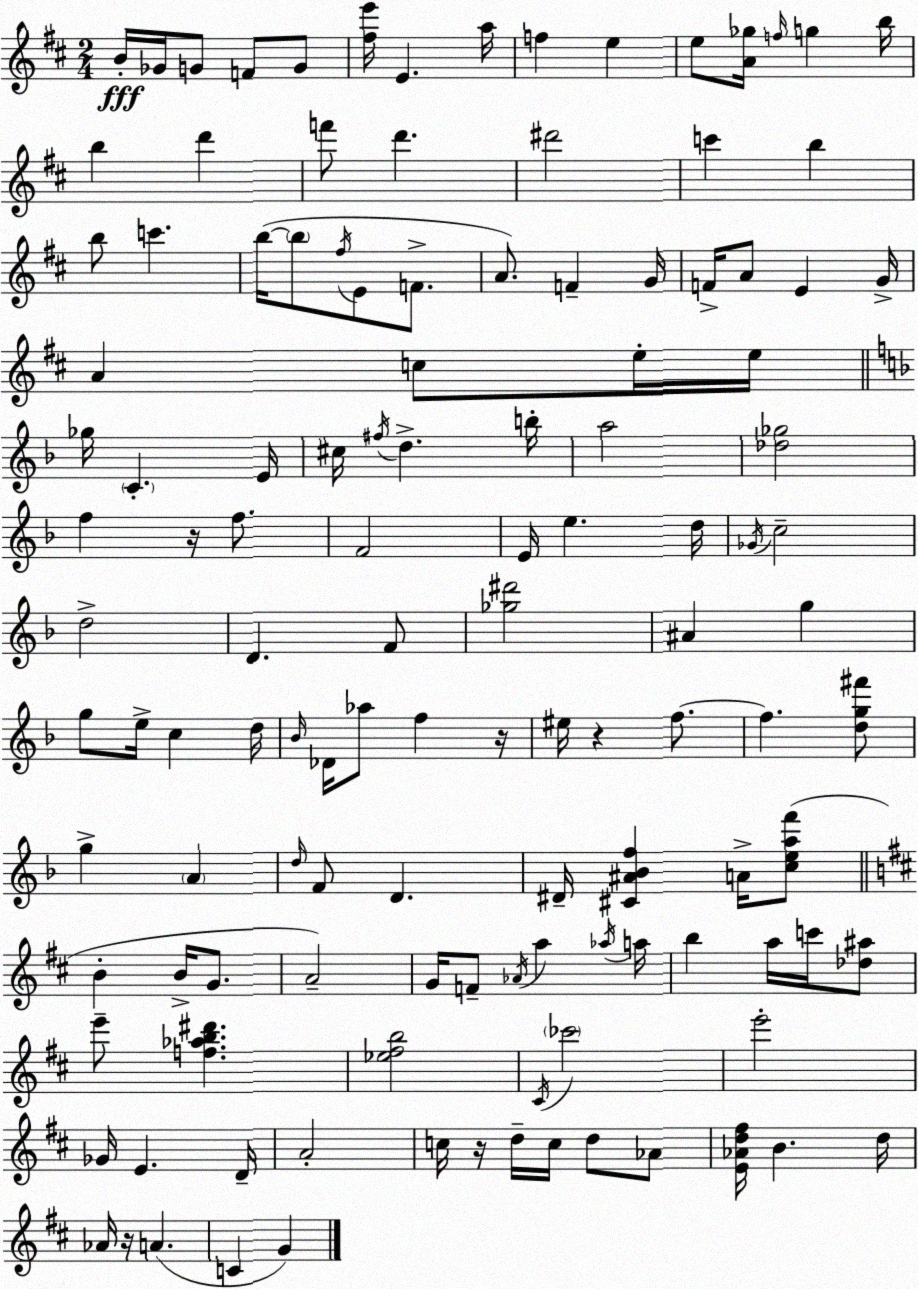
X:1
T:
M:2/4
L:1/8
K:D
!fff!.B/2 _G/2 =G =F =G | [fe']/2 E3 a/2 | =f2 e2 | e [A_g]/2 {=f/2} =g2 b/2 |
b2 d'2 | =f' d'3 | ^d'4 | =c'2 b2 |
b =c'3 | (b/2- b {/f/2} E !accent!=F3/2 | A3/2) !tenuto!=F2 G/2 | !accent!=F/2 A E2 !accent!G/2 |
A2 =c .e/2 e/2 ||
K:Dm
_g/2 .C3 E/2 | ^c/2 {/^f/2} !accent!d3 .=b/2 | a4 | [_d_g]4 |
f2 z/2 f3/2 | F4 | E/2 e3 d/2 | {/_G/2} !tenuto!c4 |
!accent!d4 | D3 F | [_g^d']4 | ^A2 g2 |
g !accent!e/2 c2 d/2 | {B/2} _D/2 _a f2 z/2 | ^e/2 z2 f3/2- | f3 [dg^f'] |
!accent!g2 A2 | {d/2} F D3 | !tenuto!^D/2 [^C^ABf]2 !accent!=A/2 ([=ce=af'] ||
K:D
.B2 !accent!B/2 G3/2 | !tenuto!A4) | G/2 !tenuto!=F {/_A/2} =a2 {/_a/2} =a/2 | b2 a/2 =c'/2 [_d^a] |
!tenuto!e' [=f_ab^d']3 | [_efb]4 | {/C/2} _c'4 | .e'4 |
_G/2 E3 !tenuto!D/2 | .A4 | =c/2 z/2 !tenuto!d/2 =c/2 d _A | [E_Adf]/2 B3 d/2 |
_A/2 z/2 (=A3 | =C2 G2) |]